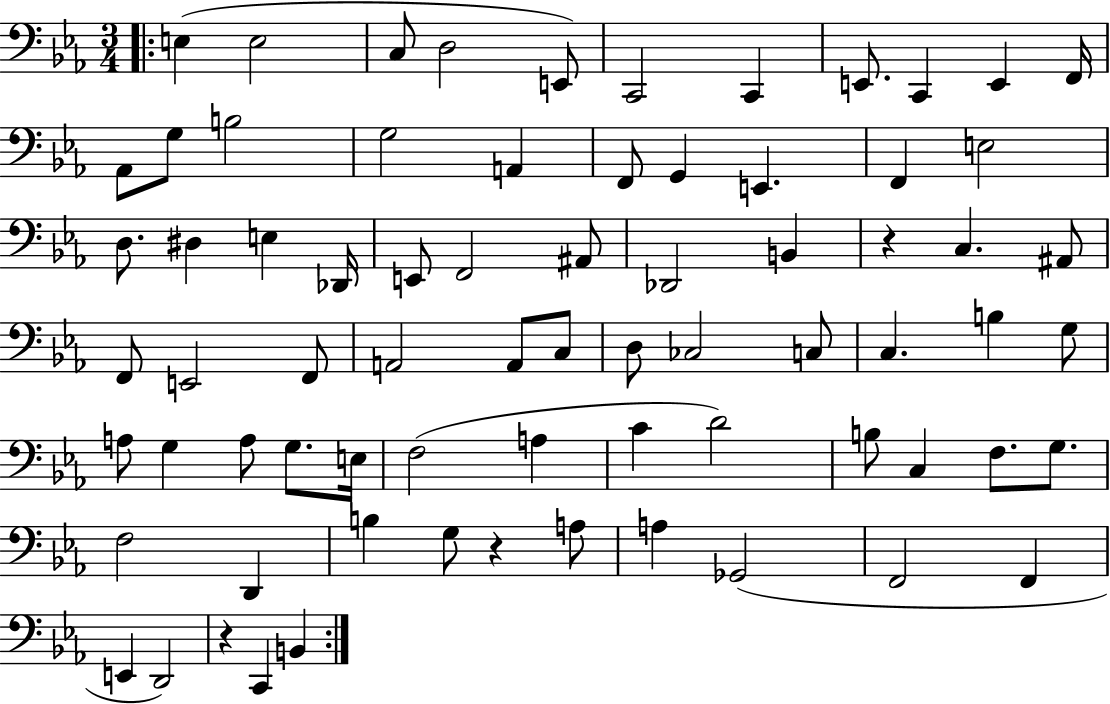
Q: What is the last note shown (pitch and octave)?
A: B2